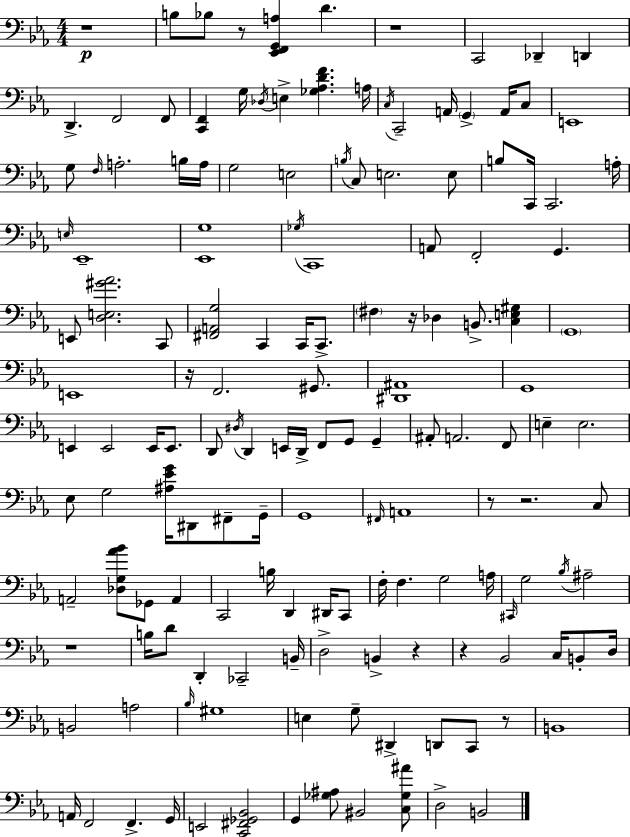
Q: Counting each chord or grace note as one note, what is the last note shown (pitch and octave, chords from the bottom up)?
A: B2